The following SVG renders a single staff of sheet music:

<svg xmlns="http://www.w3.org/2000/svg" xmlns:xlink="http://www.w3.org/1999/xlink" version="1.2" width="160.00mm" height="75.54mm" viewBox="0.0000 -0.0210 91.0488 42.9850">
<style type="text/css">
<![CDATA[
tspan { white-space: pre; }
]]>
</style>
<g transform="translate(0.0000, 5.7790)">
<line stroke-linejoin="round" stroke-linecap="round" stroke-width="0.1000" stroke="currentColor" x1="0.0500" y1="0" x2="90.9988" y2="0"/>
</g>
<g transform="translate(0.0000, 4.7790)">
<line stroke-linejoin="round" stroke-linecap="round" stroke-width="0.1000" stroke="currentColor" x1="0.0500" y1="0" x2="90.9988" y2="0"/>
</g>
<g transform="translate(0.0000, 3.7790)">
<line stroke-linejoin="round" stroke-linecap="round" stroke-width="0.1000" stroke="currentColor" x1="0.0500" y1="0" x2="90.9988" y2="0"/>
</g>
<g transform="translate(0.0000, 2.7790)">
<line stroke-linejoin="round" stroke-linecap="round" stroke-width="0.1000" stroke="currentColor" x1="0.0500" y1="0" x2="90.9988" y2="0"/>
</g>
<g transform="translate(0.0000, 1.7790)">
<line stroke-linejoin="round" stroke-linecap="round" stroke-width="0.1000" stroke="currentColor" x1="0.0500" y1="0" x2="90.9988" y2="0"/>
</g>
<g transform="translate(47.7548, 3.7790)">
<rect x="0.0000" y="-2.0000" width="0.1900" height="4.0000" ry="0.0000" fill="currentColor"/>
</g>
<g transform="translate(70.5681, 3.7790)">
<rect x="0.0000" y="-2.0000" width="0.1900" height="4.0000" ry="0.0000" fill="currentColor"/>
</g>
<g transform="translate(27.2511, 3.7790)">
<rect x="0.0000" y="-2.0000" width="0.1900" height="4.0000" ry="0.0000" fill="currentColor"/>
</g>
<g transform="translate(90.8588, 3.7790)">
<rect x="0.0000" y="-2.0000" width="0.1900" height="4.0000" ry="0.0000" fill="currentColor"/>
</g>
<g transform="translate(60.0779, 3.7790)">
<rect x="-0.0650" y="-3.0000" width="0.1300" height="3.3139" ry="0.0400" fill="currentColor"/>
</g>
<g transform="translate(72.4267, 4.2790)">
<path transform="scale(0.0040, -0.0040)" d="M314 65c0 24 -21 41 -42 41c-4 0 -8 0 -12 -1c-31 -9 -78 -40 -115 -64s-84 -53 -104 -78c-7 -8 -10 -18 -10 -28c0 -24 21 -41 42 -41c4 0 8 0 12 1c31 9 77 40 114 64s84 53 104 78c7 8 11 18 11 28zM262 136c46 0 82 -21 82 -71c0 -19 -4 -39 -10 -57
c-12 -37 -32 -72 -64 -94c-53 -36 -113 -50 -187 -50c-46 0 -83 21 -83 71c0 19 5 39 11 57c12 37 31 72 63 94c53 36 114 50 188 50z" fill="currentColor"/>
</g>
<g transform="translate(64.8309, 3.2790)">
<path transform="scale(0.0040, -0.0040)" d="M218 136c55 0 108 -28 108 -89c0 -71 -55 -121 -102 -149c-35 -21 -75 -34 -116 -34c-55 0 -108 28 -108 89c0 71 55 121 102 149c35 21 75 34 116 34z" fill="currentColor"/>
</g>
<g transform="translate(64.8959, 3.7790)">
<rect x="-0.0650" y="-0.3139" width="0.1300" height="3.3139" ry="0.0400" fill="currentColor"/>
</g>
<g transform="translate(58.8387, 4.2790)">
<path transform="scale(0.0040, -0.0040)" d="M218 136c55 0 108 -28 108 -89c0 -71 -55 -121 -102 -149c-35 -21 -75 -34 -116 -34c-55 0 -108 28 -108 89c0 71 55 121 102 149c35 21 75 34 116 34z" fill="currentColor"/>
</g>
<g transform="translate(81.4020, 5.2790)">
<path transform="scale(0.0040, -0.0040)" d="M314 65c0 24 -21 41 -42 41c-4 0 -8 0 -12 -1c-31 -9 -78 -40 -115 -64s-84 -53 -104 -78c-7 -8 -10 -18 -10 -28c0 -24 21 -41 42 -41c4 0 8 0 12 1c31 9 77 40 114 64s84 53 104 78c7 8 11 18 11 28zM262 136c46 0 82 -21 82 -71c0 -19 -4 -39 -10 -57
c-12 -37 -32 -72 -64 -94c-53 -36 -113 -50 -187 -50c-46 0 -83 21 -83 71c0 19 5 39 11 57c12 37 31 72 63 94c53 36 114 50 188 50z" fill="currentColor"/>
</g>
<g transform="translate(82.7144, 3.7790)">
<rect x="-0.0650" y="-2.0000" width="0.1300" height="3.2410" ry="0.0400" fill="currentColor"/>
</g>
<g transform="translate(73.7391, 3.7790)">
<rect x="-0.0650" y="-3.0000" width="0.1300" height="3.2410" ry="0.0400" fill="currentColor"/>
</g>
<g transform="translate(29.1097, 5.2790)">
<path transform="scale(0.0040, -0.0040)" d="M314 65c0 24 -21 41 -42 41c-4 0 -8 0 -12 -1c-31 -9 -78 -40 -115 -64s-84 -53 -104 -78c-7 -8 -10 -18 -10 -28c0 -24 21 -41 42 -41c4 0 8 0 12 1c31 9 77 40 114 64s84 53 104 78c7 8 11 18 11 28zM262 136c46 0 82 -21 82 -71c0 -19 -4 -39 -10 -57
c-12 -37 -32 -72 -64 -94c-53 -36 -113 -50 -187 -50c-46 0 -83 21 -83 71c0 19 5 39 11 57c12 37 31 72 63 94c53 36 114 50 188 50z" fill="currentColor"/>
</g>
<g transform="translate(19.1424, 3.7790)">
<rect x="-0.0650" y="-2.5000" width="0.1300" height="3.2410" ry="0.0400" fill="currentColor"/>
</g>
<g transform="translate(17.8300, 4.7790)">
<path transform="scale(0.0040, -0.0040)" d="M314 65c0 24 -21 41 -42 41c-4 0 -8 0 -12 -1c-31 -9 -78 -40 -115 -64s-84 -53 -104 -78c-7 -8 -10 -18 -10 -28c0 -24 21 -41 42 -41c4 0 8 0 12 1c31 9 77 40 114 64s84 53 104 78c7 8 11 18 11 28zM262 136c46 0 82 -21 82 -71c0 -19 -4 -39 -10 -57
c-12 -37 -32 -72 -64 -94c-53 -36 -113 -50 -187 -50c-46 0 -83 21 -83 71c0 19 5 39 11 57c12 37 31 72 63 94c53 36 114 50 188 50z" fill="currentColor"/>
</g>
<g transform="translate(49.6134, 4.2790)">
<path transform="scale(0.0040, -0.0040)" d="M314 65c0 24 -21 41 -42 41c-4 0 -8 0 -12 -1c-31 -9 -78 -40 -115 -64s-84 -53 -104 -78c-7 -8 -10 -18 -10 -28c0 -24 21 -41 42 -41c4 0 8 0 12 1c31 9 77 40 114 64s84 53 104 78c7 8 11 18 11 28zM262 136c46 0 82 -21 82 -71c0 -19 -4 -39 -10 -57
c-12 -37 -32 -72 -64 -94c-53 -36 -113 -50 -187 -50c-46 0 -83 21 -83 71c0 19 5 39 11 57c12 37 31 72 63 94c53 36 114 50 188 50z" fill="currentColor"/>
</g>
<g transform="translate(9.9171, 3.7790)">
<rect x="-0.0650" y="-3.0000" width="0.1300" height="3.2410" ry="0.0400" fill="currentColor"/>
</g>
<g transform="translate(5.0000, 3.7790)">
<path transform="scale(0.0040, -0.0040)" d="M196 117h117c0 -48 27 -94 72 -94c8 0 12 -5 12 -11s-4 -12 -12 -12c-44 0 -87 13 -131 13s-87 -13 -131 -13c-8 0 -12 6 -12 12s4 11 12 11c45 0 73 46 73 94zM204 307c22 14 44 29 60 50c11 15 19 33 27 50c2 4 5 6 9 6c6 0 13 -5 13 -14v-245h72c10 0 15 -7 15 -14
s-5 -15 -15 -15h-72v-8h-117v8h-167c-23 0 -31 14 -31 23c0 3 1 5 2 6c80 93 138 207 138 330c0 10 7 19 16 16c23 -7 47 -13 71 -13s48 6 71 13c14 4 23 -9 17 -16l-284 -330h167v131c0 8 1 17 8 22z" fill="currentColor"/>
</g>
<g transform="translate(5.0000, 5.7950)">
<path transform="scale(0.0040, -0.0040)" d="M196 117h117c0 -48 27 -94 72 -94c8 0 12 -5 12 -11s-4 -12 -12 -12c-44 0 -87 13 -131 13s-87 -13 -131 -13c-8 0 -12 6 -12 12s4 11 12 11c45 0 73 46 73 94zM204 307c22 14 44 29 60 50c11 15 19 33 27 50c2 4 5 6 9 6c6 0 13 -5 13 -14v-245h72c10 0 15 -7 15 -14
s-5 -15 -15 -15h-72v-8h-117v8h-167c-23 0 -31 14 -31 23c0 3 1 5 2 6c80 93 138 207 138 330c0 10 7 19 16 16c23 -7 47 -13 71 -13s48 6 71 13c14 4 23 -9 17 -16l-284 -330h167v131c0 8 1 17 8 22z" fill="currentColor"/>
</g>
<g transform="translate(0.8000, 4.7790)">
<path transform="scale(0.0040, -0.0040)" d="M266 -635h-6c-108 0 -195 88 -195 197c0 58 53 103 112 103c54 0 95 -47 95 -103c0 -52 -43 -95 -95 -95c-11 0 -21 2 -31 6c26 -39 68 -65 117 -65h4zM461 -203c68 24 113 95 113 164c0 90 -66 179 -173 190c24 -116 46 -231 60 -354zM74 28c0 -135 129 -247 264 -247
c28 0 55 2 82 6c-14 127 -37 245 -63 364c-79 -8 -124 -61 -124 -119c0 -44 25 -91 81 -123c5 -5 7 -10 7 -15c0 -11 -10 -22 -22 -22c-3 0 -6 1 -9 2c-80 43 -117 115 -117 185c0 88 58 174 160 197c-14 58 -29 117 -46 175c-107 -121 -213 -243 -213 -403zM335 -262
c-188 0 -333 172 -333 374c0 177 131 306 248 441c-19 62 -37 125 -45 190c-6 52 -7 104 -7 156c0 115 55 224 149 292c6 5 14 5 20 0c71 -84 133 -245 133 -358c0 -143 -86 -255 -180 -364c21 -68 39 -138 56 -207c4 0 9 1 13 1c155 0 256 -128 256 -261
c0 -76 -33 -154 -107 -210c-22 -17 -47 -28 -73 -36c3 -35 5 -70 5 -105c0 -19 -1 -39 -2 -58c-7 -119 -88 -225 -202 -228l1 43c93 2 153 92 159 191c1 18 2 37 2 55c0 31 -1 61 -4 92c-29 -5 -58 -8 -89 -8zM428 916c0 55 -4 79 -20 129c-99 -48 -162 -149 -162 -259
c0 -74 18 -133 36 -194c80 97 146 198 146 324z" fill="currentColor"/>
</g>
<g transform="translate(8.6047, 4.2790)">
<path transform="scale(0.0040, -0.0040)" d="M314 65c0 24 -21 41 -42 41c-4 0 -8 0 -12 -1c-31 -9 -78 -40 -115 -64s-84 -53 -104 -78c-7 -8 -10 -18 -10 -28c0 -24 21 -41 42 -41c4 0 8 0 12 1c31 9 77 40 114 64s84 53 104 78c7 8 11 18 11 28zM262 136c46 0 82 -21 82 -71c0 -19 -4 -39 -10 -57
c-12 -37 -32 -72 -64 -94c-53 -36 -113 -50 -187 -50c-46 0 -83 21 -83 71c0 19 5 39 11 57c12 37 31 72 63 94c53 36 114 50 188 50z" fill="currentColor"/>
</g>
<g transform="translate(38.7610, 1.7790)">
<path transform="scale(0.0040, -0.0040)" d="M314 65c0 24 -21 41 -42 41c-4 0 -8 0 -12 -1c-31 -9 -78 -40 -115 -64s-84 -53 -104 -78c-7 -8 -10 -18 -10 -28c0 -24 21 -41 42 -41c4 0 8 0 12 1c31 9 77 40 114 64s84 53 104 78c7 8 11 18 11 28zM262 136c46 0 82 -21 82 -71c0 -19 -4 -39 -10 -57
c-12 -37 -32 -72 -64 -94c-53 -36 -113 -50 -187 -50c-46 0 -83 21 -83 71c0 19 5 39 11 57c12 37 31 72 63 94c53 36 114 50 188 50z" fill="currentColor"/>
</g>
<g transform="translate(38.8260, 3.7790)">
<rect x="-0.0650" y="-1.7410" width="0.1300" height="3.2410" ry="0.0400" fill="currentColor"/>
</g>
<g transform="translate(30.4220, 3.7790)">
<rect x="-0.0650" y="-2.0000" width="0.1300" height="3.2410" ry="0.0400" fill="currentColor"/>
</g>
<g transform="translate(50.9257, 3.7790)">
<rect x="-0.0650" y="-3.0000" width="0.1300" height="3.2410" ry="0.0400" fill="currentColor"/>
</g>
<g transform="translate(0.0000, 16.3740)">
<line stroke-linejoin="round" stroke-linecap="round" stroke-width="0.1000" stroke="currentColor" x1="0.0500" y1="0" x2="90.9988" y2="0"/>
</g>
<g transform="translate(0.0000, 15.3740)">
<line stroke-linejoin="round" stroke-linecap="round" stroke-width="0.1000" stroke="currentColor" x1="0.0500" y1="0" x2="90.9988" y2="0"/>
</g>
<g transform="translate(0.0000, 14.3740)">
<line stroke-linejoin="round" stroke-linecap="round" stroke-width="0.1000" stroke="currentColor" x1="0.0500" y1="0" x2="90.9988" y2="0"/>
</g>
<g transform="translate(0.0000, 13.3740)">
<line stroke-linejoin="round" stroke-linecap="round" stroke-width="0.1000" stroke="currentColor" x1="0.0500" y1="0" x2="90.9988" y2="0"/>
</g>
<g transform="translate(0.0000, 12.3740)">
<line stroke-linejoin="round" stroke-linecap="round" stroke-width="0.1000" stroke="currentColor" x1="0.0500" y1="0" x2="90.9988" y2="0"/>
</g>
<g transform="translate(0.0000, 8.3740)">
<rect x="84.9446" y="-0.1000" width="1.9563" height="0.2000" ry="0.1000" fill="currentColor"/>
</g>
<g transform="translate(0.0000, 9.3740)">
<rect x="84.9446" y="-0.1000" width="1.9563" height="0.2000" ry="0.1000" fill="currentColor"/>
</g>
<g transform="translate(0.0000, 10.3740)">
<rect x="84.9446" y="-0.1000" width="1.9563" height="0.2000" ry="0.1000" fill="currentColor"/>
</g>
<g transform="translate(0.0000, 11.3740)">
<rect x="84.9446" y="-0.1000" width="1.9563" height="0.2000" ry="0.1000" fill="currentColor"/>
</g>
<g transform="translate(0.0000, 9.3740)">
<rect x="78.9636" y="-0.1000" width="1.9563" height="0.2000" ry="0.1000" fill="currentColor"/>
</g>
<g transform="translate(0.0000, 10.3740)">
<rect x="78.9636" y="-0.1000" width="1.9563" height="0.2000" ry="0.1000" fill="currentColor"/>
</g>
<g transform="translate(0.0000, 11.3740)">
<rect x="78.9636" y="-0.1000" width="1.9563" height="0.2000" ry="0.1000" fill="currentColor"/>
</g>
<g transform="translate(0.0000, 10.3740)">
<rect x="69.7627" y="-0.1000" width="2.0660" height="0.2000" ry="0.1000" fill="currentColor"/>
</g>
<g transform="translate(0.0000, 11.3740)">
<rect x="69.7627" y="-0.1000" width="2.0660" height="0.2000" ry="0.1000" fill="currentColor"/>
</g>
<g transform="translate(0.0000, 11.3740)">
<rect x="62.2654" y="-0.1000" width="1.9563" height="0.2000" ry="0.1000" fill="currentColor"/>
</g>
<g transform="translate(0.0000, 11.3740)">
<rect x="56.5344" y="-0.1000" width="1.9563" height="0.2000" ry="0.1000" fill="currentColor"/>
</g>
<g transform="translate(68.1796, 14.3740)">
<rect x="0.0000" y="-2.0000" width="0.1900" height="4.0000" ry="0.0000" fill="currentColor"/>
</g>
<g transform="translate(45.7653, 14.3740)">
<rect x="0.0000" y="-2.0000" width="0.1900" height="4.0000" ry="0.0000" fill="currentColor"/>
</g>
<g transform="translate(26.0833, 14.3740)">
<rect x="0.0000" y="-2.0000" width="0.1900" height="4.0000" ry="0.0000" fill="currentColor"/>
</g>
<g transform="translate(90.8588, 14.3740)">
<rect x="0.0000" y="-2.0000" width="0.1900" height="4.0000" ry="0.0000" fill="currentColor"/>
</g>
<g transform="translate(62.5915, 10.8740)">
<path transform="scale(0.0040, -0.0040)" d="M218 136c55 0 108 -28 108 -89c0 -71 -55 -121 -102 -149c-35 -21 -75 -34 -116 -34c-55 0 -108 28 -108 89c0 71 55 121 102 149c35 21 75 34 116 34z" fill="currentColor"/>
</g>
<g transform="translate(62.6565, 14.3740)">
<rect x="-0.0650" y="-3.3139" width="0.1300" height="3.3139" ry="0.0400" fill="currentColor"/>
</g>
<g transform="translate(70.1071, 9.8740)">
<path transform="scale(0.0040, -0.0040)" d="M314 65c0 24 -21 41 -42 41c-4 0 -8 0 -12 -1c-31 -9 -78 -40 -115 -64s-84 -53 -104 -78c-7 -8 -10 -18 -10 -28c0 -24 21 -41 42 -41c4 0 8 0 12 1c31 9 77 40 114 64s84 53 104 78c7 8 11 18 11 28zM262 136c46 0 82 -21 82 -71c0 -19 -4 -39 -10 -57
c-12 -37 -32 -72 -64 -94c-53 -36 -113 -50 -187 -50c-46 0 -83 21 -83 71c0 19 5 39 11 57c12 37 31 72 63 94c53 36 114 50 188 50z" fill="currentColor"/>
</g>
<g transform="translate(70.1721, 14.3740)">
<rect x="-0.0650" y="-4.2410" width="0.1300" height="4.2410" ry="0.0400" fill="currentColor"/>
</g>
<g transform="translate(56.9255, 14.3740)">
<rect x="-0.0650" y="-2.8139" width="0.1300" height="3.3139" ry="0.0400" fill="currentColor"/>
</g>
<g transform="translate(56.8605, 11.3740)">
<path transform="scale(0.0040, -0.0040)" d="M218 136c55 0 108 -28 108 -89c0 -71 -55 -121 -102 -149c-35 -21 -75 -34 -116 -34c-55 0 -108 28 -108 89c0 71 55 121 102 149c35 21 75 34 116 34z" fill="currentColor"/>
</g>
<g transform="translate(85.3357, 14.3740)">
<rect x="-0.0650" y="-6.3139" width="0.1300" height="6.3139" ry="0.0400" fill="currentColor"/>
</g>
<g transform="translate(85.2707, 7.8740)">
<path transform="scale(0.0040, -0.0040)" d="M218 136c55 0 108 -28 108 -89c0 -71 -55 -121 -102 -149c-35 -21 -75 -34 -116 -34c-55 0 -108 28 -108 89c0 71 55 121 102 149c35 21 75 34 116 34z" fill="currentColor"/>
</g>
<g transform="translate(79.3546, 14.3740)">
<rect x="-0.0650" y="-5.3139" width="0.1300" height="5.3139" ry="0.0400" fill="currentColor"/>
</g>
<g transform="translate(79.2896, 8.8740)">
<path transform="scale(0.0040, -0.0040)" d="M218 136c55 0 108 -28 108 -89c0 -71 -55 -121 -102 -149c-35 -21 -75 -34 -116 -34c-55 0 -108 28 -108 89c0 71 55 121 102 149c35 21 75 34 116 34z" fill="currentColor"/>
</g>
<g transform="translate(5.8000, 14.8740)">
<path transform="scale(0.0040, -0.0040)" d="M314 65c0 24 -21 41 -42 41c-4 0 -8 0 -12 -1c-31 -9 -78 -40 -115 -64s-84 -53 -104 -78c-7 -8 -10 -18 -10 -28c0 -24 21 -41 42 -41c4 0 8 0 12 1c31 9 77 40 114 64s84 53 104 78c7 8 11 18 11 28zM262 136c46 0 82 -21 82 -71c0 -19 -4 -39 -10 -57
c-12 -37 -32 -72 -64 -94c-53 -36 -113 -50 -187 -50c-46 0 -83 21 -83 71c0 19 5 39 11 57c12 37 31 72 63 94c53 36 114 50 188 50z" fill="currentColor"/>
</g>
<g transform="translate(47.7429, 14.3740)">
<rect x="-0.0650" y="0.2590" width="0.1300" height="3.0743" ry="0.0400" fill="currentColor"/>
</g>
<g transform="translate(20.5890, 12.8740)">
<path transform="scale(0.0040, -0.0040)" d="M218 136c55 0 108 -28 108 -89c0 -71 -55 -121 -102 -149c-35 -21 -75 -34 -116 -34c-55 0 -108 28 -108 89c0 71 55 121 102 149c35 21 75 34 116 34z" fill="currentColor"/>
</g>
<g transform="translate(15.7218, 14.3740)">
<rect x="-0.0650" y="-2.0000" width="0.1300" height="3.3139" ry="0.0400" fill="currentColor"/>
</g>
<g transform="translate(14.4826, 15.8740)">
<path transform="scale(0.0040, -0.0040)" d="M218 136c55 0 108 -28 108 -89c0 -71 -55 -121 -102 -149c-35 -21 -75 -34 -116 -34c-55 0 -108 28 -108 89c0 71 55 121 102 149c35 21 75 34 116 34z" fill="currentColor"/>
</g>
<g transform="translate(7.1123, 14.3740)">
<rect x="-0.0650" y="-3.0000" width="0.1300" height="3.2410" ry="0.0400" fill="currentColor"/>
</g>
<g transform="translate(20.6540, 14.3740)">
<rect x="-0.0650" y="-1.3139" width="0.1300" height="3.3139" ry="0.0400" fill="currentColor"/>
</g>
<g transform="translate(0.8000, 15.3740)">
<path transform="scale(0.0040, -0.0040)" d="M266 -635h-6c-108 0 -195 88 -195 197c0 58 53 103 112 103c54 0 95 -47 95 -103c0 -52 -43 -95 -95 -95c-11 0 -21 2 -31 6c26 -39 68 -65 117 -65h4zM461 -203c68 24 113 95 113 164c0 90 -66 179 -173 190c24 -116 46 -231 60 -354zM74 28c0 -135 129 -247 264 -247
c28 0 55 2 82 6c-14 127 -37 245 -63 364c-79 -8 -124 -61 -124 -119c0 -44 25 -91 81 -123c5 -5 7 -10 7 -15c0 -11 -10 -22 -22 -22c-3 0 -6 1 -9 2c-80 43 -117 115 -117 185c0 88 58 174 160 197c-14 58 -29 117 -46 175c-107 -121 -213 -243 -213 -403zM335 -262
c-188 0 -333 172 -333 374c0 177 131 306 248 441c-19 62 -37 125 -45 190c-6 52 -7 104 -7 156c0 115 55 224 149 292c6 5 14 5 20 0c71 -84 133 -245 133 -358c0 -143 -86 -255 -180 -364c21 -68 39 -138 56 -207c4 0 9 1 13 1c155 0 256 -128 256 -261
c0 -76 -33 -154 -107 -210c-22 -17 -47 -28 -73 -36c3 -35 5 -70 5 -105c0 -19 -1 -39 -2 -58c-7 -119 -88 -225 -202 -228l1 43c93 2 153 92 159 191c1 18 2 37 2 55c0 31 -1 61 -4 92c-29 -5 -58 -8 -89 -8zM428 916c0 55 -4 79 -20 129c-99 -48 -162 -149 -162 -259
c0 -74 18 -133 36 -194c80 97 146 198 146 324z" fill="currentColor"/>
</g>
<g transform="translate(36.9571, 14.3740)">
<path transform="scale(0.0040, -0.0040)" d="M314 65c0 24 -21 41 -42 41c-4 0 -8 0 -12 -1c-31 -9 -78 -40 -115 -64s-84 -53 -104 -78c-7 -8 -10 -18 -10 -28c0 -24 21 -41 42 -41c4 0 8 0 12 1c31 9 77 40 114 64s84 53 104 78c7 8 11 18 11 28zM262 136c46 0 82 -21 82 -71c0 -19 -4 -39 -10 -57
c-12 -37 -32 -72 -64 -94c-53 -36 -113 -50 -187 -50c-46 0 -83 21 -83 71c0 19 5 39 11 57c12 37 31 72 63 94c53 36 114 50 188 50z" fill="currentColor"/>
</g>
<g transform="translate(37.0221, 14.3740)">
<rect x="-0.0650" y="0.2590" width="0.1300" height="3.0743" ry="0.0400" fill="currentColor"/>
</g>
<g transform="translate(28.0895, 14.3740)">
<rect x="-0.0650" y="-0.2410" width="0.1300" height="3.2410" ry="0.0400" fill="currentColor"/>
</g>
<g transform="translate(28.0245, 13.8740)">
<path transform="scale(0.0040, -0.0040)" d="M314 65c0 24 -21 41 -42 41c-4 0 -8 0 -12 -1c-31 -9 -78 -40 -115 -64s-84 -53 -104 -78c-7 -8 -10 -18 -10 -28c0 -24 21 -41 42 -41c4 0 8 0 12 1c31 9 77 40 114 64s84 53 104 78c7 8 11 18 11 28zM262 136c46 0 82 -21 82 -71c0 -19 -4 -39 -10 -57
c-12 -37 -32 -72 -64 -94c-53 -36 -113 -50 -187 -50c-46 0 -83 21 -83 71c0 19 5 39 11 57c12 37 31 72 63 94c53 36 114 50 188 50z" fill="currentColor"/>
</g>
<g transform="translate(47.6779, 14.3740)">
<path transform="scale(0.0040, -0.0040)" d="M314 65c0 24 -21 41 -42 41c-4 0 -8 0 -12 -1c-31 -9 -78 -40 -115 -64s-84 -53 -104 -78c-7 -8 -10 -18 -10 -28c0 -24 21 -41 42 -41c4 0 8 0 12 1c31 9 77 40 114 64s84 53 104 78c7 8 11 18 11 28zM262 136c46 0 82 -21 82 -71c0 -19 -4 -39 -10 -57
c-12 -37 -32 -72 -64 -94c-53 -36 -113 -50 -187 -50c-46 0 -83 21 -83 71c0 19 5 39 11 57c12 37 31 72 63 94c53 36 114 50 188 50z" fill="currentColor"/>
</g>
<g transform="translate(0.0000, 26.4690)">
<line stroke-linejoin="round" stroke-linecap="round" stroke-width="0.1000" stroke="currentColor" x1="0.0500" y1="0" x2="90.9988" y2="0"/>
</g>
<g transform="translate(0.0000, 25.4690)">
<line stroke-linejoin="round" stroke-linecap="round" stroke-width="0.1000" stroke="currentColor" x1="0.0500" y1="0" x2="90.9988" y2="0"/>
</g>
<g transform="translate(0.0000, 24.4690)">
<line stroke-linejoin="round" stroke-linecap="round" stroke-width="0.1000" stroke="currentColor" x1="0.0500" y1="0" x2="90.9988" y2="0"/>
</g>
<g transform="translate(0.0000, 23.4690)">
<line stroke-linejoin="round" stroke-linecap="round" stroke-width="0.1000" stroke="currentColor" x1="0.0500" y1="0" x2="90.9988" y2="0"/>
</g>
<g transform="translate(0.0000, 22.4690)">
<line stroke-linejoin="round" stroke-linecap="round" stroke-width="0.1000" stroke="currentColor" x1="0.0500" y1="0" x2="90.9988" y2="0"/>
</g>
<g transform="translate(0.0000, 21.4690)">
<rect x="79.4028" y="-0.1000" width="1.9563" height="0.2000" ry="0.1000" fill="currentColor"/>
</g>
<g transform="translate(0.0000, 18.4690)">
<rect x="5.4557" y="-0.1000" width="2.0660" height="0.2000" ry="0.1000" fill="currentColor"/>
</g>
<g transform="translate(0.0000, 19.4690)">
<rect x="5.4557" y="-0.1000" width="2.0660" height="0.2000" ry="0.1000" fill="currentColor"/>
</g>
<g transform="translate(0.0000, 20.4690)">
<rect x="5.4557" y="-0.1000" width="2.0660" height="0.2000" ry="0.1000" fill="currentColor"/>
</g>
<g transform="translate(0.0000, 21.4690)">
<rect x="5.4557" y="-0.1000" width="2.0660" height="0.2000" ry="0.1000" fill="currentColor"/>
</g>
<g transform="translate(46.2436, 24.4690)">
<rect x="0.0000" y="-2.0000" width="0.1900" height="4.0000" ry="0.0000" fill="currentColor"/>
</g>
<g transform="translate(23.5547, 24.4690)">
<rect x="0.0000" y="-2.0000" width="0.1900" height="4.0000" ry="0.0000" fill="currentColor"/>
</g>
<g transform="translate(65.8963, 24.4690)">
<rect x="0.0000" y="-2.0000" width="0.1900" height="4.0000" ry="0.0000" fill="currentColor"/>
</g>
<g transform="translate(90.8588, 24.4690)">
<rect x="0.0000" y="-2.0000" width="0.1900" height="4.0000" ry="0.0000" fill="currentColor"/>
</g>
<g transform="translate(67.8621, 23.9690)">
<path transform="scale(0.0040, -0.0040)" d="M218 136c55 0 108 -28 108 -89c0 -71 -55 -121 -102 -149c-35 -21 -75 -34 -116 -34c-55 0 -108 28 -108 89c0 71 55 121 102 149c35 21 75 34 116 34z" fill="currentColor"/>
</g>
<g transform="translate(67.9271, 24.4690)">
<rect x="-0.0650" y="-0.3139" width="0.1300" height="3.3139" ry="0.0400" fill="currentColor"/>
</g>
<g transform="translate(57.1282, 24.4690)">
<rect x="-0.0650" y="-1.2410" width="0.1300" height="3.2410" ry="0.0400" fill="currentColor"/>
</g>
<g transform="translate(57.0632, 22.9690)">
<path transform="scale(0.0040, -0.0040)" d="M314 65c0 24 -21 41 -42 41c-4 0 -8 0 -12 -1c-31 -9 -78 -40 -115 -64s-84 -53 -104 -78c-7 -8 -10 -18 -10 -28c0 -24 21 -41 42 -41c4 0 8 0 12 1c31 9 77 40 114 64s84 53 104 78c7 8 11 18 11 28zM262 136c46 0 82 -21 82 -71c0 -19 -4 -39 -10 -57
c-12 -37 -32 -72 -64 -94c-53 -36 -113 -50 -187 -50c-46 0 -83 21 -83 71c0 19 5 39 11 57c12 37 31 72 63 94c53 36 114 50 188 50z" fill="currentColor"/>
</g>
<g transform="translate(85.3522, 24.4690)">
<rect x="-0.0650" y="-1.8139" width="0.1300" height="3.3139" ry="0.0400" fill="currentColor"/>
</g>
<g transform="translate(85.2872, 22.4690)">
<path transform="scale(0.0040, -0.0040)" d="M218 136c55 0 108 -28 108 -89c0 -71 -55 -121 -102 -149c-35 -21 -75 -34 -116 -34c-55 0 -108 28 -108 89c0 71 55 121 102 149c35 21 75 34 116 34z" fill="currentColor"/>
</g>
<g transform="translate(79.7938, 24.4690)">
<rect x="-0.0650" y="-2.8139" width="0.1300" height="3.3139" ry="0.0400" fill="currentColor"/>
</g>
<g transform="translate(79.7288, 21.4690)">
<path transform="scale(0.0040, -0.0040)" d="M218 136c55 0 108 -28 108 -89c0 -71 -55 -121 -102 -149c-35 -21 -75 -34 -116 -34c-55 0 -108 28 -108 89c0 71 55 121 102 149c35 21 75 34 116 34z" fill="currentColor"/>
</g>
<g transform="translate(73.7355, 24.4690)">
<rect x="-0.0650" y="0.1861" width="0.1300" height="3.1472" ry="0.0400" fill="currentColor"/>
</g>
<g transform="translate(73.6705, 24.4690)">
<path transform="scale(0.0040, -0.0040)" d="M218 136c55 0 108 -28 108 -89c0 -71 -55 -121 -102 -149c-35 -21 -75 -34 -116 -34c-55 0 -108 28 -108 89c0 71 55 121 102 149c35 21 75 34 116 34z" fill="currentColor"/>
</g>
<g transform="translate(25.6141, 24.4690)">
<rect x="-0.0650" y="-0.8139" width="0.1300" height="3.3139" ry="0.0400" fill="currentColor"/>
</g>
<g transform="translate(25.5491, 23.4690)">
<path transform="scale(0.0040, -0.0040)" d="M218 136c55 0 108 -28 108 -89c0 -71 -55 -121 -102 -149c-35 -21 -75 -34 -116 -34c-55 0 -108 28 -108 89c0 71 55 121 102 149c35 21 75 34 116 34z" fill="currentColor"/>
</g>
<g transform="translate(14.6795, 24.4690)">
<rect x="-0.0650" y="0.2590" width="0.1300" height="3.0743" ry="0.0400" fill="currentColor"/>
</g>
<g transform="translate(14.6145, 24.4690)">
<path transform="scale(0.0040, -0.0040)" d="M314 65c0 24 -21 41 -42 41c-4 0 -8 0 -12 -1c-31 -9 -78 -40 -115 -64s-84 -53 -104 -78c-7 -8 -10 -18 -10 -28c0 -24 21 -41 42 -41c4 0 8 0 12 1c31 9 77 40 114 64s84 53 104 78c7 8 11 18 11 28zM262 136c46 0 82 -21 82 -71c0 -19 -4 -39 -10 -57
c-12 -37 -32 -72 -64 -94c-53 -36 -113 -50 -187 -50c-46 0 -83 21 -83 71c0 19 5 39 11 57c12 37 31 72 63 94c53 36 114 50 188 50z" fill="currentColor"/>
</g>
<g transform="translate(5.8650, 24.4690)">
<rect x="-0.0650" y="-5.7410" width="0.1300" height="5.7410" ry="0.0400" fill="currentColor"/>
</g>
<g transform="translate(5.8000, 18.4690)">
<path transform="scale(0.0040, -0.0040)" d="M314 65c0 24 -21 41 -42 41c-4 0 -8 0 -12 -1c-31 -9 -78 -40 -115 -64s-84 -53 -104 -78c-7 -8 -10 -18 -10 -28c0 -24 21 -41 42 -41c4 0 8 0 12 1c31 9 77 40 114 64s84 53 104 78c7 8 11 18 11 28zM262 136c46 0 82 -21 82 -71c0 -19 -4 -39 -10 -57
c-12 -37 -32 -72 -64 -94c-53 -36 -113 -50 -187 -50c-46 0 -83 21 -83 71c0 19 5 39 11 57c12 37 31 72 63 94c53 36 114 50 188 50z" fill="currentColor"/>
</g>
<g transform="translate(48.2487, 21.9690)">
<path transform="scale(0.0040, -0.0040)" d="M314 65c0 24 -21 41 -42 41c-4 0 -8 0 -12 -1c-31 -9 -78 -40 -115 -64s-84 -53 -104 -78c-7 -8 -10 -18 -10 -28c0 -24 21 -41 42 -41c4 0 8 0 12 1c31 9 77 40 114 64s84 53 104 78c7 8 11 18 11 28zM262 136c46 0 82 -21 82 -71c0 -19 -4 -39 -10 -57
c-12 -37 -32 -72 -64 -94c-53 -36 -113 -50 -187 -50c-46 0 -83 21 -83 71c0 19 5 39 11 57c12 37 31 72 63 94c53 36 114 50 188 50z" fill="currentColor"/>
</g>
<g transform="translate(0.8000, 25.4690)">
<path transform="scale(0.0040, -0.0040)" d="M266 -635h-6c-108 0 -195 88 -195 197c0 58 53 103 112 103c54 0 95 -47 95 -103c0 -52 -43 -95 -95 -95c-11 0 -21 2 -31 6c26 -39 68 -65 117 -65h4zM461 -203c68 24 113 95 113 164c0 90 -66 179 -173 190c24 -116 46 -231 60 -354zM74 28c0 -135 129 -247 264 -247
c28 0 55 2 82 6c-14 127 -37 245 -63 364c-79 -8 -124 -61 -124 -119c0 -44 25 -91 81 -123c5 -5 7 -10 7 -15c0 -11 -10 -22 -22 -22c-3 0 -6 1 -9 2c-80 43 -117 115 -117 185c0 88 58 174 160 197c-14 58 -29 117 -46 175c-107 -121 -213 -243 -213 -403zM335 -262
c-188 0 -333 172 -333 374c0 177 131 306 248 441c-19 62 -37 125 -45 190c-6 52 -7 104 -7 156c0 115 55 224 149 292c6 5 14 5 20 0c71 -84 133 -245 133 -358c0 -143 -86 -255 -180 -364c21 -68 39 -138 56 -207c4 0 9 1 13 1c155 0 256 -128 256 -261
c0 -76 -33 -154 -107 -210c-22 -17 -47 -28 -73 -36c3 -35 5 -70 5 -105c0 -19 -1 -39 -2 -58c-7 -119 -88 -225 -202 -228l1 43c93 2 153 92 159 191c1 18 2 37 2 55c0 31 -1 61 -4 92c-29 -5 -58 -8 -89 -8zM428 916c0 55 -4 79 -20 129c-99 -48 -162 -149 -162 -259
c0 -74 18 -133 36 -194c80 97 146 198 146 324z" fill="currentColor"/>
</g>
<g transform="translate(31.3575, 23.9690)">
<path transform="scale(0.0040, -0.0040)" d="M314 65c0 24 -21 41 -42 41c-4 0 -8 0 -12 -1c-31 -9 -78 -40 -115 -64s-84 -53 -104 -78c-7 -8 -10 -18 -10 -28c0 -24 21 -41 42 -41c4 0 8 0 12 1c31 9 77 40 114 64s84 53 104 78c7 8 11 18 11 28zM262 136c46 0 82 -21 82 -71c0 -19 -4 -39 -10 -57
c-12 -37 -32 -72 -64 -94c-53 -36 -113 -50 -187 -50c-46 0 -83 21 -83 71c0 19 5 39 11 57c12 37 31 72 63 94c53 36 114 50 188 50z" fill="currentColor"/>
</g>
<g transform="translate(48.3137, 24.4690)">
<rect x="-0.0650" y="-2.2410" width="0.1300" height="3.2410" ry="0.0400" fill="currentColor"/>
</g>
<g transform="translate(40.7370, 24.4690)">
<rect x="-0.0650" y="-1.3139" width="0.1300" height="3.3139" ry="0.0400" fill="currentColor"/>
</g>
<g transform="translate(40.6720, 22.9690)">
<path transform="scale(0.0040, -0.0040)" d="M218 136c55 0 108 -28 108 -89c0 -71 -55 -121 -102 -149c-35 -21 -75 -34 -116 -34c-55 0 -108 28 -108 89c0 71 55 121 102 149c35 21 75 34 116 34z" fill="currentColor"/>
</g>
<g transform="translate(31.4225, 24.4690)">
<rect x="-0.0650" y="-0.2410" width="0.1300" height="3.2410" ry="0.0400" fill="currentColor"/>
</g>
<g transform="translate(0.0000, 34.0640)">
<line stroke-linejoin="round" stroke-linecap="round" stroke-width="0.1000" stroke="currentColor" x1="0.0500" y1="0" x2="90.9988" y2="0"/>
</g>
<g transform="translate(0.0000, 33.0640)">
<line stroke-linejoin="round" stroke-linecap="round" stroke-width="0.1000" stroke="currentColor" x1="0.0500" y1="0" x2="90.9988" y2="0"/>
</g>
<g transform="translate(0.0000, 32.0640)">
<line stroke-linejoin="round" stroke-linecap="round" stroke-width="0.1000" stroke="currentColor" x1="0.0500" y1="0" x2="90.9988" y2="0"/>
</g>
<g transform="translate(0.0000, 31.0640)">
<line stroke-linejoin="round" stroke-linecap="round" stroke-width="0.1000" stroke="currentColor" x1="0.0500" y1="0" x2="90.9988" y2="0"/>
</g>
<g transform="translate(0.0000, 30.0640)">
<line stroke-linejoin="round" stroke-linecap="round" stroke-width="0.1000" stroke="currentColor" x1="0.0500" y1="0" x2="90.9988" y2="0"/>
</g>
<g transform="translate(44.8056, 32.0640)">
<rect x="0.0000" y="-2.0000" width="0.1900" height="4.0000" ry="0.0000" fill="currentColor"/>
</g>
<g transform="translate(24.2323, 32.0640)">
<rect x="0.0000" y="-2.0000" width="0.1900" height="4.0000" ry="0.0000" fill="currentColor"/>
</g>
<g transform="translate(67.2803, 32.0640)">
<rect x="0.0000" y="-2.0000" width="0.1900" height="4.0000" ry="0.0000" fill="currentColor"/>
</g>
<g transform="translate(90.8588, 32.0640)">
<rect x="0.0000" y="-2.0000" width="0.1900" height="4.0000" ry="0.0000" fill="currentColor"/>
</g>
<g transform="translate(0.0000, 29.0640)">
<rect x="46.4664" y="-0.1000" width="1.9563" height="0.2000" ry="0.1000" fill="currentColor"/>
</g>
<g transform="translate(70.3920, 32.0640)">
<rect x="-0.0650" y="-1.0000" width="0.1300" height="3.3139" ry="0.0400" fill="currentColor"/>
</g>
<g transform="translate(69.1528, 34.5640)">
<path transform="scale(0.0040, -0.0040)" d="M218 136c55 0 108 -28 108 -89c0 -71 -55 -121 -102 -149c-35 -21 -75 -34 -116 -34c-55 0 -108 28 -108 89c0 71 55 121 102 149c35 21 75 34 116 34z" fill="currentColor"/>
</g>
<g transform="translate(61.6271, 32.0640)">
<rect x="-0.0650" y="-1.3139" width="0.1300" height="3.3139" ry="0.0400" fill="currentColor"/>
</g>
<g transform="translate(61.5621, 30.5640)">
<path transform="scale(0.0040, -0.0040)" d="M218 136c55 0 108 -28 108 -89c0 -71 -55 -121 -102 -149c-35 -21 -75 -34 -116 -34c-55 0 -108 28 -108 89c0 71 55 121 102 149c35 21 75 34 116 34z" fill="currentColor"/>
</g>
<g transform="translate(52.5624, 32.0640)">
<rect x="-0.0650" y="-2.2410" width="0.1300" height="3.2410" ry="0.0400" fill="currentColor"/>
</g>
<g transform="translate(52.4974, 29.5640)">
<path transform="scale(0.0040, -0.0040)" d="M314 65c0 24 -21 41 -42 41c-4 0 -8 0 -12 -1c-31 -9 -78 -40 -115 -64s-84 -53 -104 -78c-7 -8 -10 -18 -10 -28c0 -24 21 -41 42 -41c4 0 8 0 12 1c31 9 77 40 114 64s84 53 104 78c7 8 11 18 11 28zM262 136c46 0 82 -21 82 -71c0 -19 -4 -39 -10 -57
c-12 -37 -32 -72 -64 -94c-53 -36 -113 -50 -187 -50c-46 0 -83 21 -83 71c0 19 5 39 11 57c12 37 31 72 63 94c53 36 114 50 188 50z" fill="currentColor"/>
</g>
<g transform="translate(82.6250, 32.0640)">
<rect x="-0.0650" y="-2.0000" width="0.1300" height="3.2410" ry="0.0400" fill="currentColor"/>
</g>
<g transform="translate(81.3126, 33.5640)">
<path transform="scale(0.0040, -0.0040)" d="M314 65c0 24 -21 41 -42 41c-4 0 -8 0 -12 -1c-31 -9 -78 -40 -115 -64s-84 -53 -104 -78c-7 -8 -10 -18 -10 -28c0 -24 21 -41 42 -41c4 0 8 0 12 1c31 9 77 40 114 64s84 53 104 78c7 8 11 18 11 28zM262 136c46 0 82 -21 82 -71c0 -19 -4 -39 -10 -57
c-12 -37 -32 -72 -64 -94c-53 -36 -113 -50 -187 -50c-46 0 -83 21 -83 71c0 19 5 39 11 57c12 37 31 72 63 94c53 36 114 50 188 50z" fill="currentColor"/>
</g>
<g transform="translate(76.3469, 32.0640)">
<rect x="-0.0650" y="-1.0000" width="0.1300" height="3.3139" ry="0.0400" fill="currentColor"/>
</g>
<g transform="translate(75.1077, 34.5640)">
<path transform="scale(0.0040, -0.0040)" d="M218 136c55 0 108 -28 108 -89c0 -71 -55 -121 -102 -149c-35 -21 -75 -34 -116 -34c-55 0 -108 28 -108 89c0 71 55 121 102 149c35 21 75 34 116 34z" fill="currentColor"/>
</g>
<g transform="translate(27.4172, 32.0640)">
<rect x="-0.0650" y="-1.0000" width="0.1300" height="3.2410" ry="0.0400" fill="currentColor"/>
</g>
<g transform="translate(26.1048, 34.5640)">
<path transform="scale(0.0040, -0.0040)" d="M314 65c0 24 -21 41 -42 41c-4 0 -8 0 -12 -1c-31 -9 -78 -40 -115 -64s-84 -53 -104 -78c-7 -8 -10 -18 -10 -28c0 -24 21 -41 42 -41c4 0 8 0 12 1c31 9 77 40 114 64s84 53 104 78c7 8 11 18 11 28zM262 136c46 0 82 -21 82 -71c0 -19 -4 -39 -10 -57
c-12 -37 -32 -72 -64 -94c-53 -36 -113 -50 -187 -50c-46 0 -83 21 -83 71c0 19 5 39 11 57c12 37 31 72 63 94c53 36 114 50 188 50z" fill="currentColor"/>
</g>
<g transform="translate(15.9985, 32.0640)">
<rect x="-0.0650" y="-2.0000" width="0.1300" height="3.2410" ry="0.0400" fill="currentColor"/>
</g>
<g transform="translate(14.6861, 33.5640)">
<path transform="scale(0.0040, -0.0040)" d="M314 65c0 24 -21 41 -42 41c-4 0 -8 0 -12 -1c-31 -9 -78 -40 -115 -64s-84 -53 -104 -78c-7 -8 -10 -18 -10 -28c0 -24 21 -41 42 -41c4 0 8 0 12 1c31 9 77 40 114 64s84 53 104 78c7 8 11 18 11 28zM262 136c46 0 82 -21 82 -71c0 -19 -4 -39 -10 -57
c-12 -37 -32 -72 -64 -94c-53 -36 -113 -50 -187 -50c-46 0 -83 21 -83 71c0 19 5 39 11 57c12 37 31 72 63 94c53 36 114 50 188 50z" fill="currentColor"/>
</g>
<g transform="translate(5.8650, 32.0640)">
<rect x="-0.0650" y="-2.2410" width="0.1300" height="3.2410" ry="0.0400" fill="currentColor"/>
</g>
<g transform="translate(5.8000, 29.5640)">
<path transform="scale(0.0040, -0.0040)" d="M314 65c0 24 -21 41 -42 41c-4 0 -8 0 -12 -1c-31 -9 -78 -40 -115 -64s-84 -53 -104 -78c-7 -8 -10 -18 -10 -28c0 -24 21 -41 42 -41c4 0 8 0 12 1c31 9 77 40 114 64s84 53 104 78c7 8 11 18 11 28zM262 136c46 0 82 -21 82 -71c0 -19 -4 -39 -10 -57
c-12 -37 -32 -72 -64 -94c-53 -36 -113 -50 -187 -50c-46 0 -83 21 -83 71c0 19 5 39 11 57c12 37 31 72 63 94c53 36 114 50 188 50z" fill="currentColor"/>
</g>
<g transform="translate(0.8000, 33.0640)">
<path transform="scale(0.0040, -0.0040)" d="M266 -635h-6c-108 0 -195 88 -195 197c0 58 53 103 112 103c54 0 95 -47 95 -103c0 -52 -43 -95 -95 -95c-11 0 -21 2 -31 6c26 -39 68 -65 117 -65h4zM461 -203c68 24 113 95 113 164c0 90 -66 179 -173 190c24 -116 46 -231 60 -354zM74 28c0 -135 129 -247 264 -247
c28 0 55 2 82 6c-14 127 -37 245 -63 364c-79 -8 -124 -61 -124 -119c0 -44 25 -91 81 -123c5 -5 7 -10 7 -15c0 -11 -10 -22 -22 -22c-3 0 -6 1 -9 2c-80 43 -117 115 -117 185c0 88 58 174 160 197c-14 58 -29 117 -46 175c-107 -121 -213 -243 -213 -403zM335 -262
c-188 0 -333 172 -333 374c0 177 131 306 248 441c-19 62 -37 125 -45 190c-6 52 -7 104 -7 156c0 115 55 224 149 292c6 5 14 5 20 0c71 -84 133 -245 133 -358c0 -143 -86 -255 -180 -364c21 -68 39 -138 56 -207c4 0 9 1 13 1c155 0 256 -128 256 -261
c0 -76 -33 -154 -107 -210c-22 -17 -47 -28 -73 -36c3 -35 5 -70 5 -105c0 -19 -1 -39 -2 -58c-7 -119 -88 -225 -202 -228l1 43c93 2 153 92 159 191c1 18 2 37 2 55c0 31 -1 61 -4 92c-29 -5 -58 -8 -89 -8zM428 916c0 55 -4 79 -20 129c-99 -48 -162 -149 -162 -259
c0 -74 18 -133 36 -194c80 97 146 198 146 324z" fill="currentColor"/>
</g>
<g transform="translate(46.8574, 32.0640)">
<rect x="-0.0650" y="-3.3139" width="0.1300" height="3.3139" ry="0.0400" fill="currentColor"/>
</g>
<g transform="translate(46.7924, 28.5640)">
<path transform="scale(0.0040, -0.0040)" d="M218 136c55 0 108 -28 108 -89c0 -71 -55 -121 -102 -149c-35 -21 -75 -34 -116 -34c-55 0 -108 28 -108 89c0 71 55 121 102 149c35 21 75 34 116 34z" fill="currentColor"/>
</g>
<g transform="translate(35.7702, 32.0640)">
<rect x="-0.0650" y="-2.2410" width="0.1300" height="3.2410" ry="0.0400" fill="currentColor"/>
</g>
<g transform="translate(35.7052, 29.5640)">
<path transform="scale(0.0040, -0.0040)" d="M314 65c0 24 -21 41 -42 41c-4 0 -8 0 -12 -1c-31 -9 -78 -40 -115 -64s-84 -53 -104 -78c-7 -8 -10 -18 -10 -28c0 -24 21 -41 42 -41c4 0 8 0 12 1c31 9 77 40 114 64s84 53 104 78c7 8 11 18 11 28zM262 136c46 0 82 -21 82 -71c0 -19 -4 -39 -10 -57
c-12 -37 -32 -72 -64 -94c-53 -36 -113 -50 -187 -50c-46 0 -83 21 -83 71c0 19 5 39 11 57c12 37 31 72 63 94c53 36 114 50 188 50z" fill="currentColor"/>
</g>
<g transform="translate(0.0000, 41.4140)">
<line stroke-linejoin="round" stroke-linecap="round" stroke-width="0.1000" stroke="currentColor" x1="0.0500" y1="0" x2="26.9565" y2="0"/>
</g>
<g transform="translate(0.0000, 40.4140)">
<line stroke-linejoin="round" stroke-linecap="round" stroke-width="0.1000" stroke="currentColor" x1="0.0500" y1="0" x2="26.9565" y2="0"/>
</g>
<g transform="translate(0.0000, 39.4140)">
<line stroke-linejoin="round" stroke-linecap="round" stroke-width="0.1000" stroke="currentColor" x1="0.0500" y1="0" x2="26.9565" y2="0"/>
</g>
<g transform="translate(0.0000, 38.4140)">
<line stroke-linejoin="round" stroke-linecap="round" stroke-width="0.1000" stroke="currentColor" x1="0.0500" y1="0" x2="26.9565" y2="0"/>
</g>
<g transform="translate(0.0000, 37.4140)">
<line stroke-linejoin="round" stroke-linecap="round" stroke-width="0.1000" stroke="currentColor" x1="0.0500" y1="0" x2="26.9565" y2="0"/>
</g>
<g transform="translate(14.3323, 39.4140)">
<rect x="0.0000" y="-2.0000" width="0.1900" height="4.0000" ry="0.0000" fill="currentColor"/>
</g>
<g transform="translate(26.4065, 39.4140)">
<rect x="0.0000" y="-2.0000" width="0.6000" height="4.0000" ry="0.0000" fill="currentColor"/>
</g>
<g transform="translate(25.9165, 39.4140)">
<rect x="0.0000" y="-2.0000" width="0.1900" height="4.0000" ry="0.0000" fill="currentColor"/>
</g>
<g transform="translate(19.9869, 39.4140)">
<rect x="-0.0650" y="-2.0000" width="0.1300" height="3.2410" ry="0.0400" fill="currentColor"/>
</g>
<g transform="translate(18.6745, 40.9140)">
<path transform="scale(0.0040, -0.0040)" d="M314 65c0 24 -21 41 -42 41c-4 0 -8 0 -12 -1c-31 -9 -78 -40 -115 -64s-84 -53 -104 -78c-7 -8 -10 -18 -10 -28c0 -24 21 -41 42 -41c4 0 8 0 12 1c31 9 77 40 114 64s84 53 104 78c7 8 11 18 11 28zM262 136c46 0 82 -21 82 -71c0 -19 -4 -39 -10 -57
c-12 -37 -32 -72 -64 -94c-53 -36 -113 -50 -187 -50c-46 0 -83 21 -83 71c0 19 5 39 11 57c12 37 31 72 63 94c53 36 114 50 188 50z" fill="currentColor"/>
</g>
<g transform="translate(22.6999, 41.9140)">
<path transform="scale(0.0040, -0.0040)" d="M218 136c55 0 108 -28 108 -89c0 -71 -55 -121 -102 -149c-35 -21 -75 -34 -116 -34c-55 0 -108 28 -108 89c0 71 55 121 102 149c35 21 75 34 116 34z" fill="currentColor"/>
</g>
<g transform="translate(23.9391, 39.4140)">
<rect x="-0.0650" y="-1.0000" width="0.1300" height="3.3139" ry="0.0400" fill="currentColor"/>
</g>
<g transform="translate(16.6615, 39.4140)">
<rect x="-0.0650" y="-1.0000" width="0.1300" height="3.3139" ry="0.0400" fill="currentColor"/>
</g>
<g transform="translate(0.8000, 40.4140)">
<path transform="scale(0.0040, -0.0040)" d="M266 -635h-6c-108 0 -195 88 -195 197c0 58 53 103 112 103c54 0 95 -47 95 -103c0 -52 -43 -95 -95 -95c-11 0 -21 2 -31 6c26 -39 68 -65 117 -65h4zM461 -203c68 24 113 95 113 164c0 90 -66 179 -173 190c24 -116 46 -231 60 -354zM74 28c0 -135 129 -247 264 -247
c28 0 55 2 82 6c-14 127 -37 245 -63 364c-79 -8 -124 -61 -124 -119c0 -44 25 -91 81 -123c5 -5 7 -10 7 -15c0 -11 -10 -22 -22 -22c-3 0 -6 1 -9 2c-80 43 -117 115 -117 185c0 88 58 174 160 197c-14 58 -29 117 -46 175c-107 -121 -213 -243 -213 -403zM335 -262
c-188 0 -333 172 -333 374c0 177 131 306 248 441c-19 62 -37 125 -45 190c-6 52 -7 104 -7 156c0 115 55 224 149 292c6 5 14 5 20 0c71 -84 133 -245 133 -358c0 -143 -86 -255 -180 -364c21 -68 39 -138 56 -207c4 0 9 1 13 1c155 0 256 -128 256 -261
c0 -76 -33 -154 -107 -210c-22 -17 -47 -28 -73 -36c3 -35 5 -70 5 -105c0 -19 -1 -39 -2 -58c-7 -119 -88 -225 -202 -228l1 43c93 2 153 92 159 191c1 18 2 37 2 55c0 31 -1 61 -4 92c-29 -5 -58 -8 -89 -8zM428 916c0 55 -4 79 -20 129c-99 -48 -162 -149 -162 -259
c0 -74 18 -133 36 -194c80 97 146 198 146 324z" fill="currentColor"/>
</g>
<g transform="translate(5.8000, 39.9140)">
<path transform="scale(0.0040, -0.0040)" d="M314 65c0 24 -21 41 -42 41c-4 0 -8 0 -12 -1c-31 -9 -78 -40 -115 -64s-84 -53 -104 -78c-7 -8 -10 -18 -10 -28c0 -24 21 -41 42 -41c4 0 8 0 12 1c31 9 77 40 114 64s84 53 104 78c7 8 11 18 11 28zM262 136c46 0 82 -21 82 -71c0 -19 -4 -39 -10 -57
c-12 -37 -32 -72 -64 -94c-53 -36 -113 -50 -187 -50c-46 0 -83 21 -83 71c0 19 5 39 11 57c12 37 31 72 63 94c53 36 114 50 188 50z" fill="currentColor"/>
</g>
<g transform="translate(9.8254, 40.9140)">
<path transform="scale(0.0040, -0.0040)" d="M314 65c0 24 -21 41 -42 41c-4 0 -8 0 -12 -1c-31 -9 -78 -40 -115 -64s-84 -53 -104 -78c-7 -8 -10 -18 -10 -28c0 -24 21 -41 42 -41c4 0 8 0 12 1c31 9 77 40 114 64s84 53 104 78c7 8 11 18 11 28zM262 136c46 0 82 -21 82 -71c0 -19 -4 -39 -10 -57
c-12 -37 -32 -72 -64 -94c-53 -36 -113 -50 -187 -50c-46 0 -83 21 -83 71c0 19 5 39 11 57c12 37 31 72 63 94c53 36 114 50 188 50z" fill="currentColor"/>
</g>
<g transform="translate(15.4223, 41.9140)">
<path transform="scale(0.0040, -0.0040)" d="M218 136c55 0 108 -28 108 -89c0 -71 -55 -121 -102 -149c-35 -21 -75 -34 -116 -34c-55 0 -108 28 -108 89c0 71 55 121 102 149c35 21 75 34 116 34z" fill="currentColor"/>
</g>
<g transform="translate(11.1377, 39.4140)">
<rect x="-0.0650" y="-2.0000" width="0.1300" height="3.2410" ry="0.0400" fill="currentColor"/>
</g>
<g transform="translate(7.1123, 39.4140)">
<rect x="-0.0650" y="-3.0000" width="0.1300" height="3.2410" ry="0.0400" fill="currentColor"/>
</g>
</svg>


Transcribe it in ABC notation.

X:1
T:
M:4/4
L:1/8
K:C
A4 G4 | F4 f4 | A4 A2 c2 | A4 F4 |
A4 F2 e2 | c4 B4 | B4 a2 b2 | d'4 f'2 a'2 |
g'4 B4 | d2 c4 e2 | g4 e4 | c2 B2 a2 f2 |
g4 F4 | D4 g4 | b2 g4 e2 | D2 D2 F4 |
A4 F4 | D2 F4 D2 |]